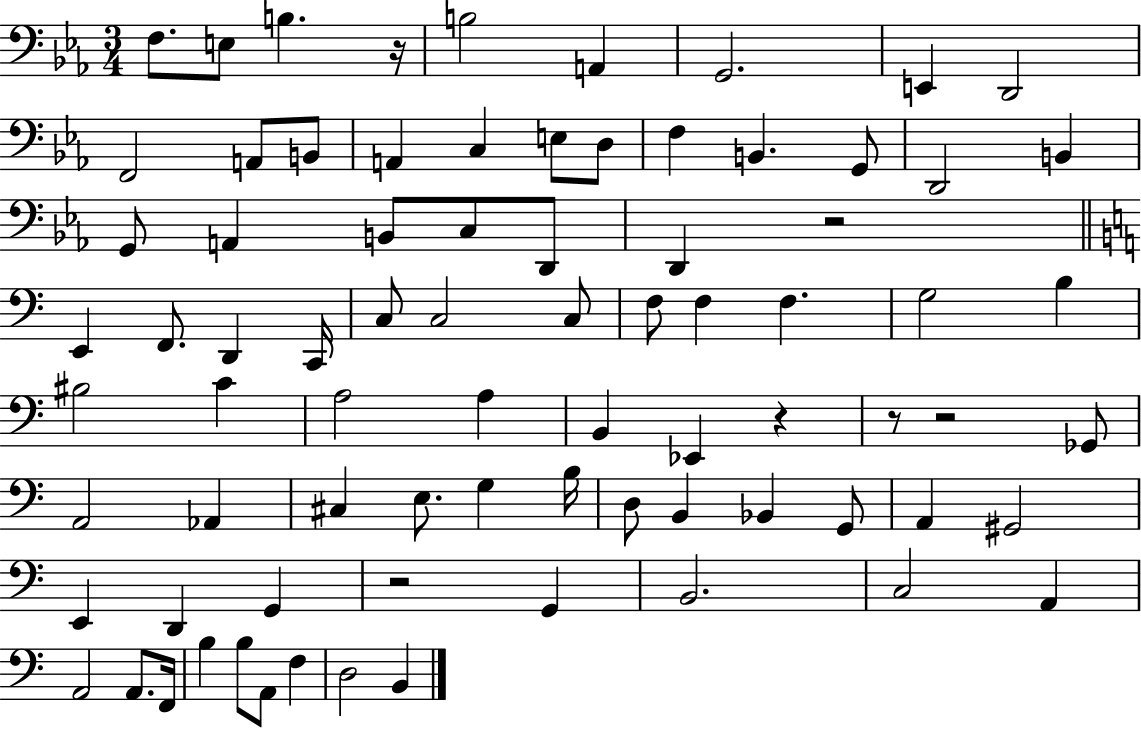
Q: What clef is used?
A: bass